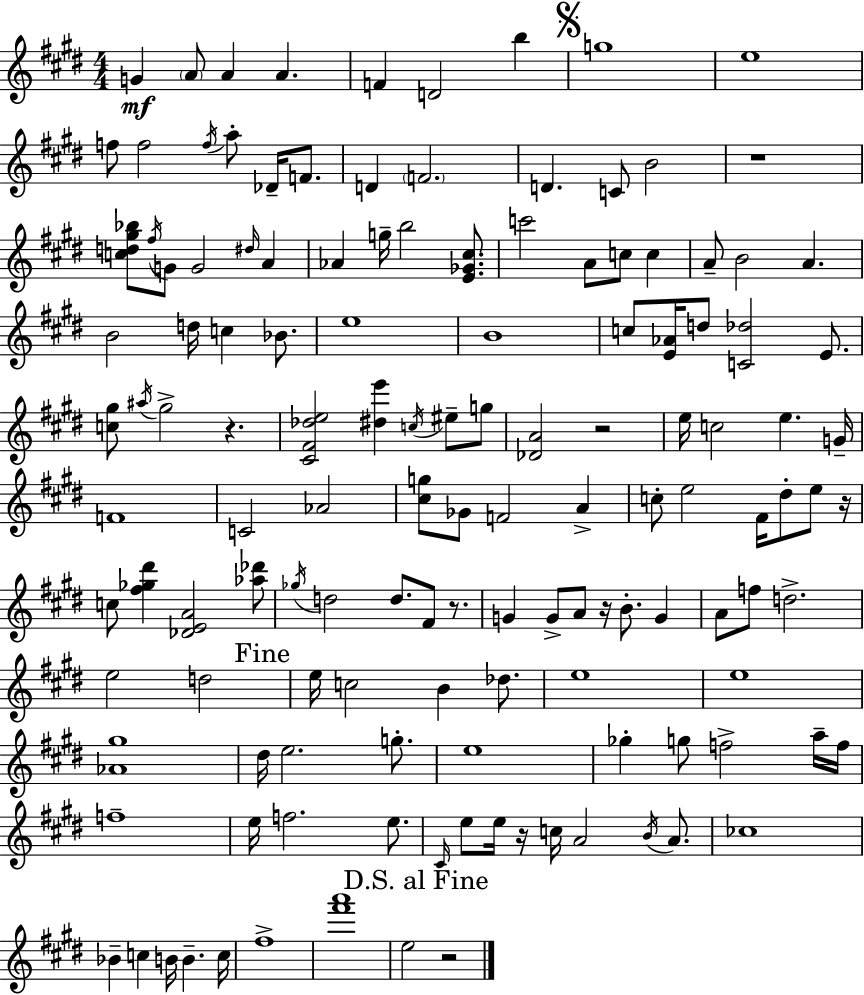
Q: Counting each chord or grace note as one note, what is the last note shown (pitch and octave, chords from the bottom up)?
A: E5